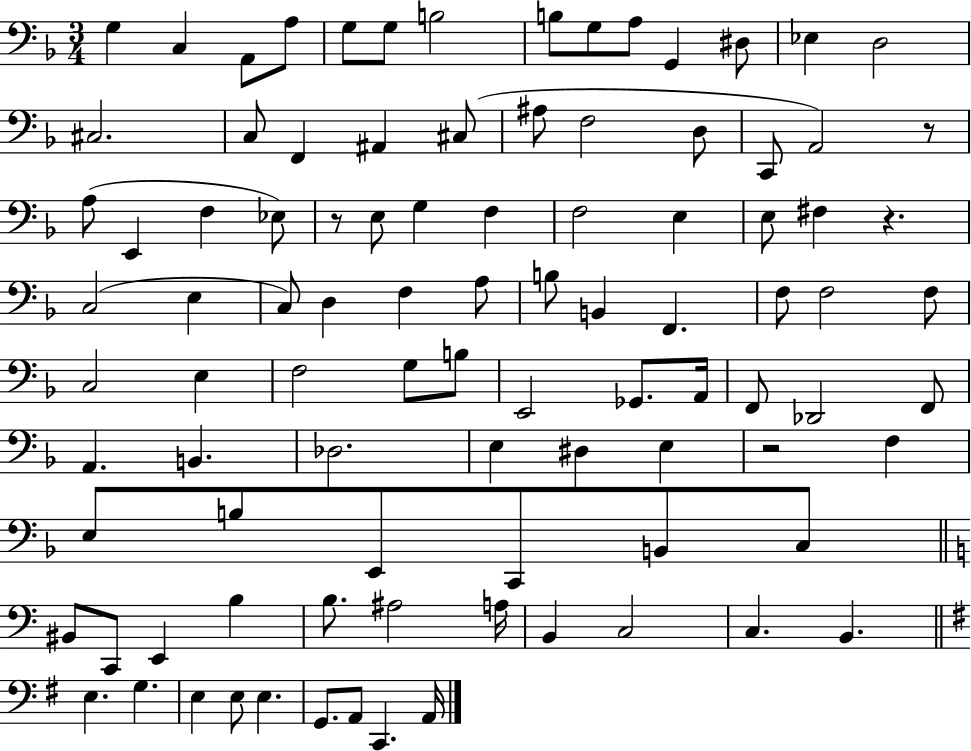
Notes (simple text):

G3/q C3/q A2/e A3/e G3/e G3/e B3/h B3/e G3/e A3/e G2/q D#3/e Eb3/q D3/h C#3/h. C3/e F2/q A#2/q C#3/e A#3/e F3/h D3/e C2/e A2/h R/e A3/e E2/q F3/q Eb3/e R/e E3/e G3/q F3/q F3/h E3/q E3/e F#3/q R/q. C3/h E3/q C3/e D3/q F3/q A3/e B3/e B2/q F2/q. F3/e F3/h F3/e C3/h E3/q F3/h G3/e B3/e E2/h Gb2/e. A2/s F2/e Db2/h F2/e A2/q. B2/q. Db3/h. E3/q D#3/q E3/q R/h F3/q E3/e B3/e E2/e C2/e B2/e C3/e B#2/e C2/e E2/q B3/q B3/e. A#3/h A3/s B2/q C3/h C3/q. B2/q. E3/q. G3/q. E3/q E3/e E3/q. G2/e. A2/e C2/q. A2/s